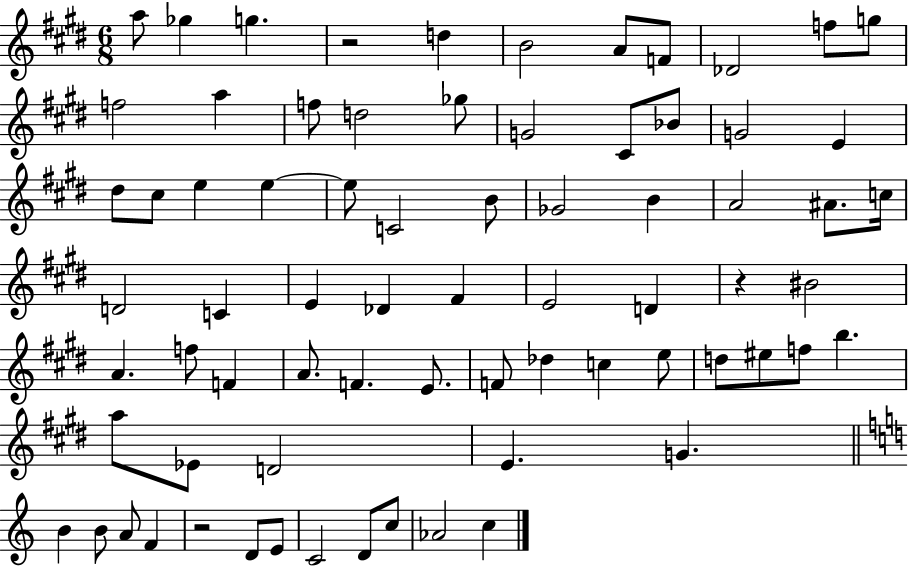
{
  \clef treble
  \numericTimeSignature
  \time 6/8
  \key e \major
  a''8 ges''4 g''4. | r2 d''4 | b'2 a'8 f'8 | des'2 f''8 g''8 | \break f''2 a''4 | f''8 d''2 ges''8 | g'2 cis'8 bes'8 | g'2 e'4 | \break dis''8 cis''8 e''4 e''4~ | e''8 c'2 b'8 | ges'2 b'4 | a'2 ais'8. c''16 | \break d'2 c'4 | e'4 des'4 fis'4 | e'2 d'4 | r4 bis'2 | \break a'4. f''8 f'4 | a'8. f'4. e'8. | f'8 des''4 c''4 e''8 | d''8 eis''8 f''8 b''4. | \break a''8 ees'8 d'2 | e'4. g'4. | \bar "||" \break \key a \minor b'4 b'8 a'8 f'4 | r2 d'8 e'8 | c'2 d'8 c''8 | aes'2 c''4 | \break \bar "|."
}